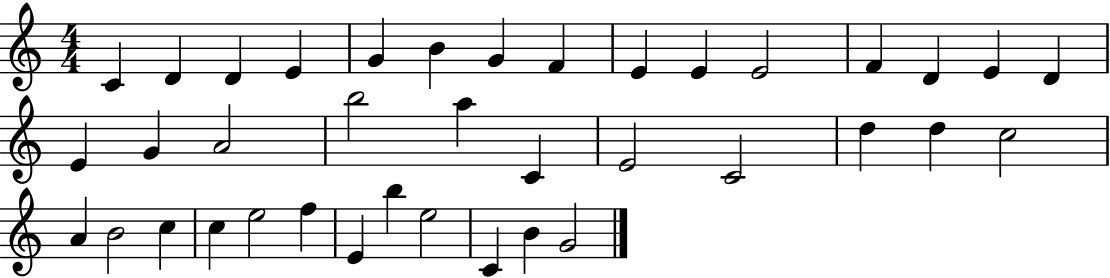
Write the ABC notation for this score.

X:1
T:
M:4/4
L:1/8
K:C
C2 D2 D2 E2 | G2 B2 G2 F2 | E2 E2 E4 | F2 D2 E2 D2 |
E2 G2 A4 | b4 a2 C2 | E4 C4 | d2 d2 c4 |
A2 B4 c2 | c2 e4 f2 | E2 b2 e4 | C2 B2 G4 |]